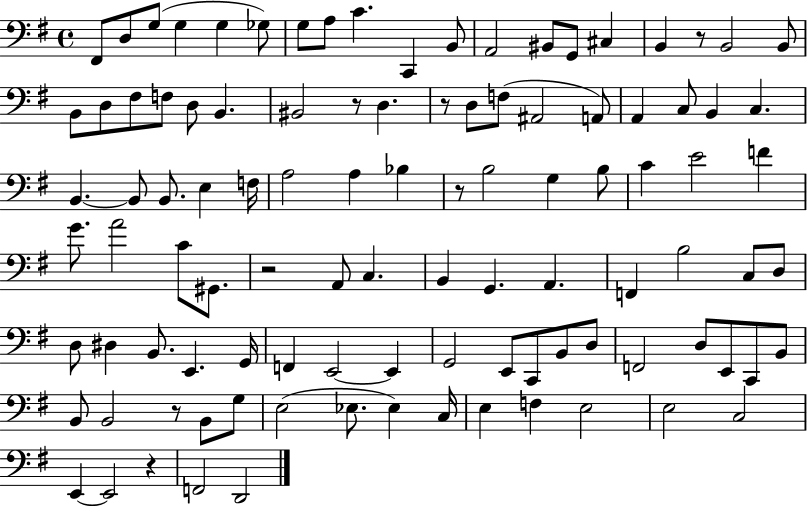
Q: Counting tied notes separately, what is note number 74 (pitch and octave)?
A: D3